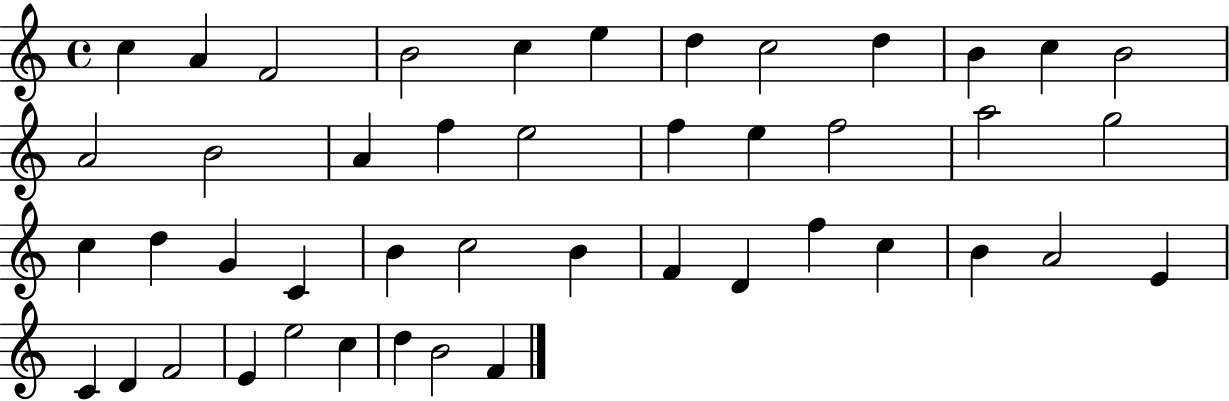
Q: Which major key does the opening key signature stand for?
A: C major